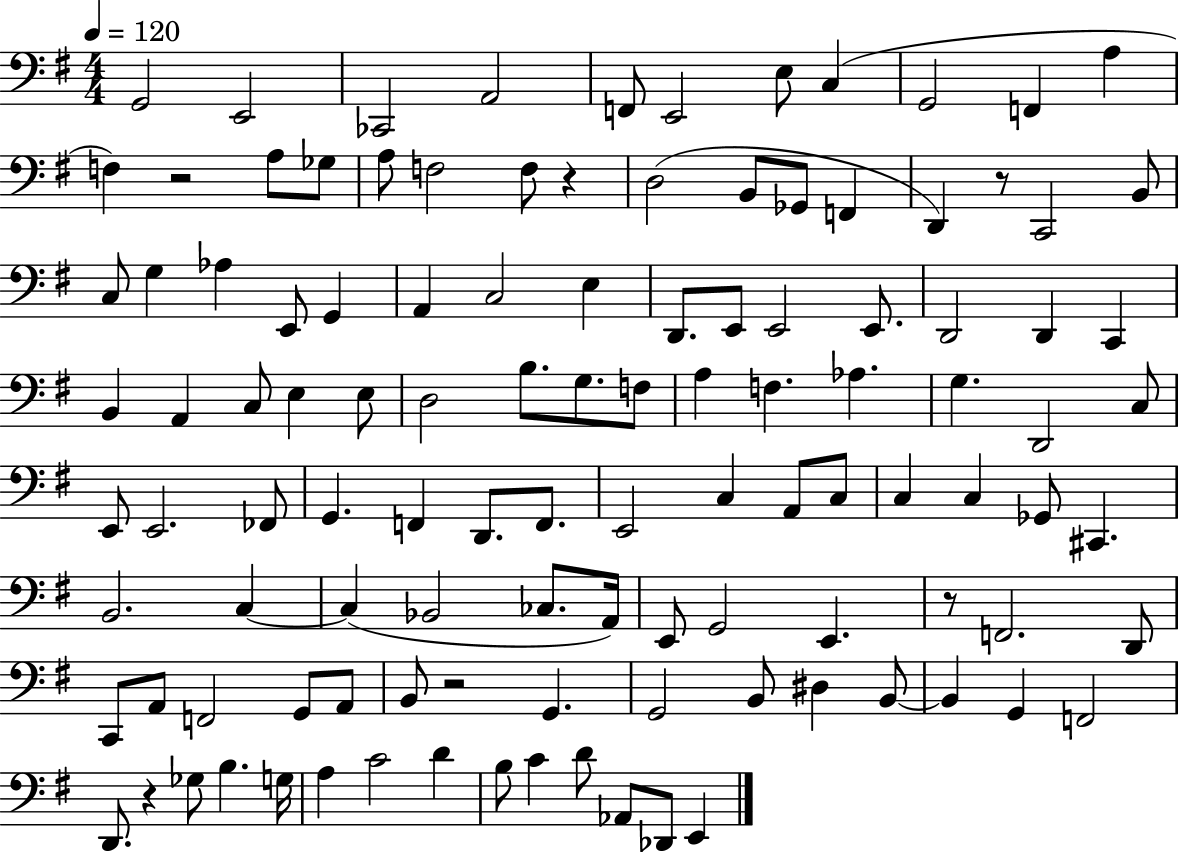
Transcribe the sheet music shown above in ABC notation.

X:1
T:
M:4/4
L:1/8
Q:1/4=120
K:G clef=bass
G,,4 E,,4 | _C,,4 A,,4 | =F,, E,,4 E, (C,2 | G,,4 =F,,2 A,2 |
=F,2) z4 A, _G, | A, =F,4 =F, z2 | (D,4 B,, _G,, =F,,2 | D,,2) z C,,4 B,, |
C, G,2 _A,2 E,, G,,2 | A,,2 C,4 E,2 | D,,3/2 E,, E,,4 E,,3/2 | D,,4 D,,2 C,,2 |
B,,2 A,,2 C, E,2 E, | D,4 B,3/2 G,3/2 =F, | A,2 =F,3 _A,3 | G,3 D,,4 C, |
E,, E,,6 _F,, | G,,3 =F,,2 D,,3/2 =F,,3/2 | E,,4 C,2 A,, C, | C,2 C,2 _G,, ^C,,3 |
B,,6 C,2- | (C,2 _B,,4 _C,3/2 A,,/2) | E,, G,,4 E,,3 | z =F,,6 D,, |
C,, A,, =F,,4 G,, A,, | B,, z4 G,,3 | G,,4 B,, ^D,2 B,,- | B,,2 G,,2 =F,,4 |
D,,3/2 z2 _G, B,3 =G,/2 | A,2 C4 D2 | B, C2 D _A,, _D,, E,,2 |]